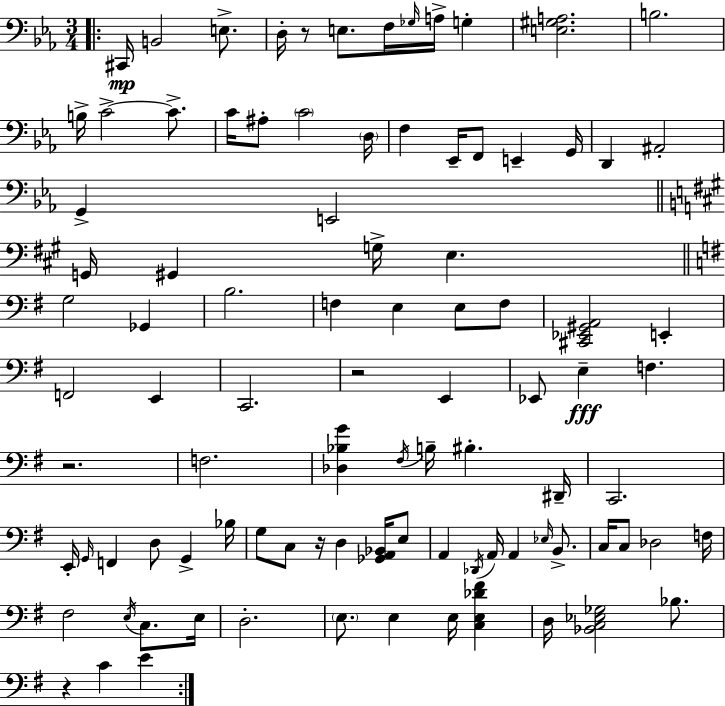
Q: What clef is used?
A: bass